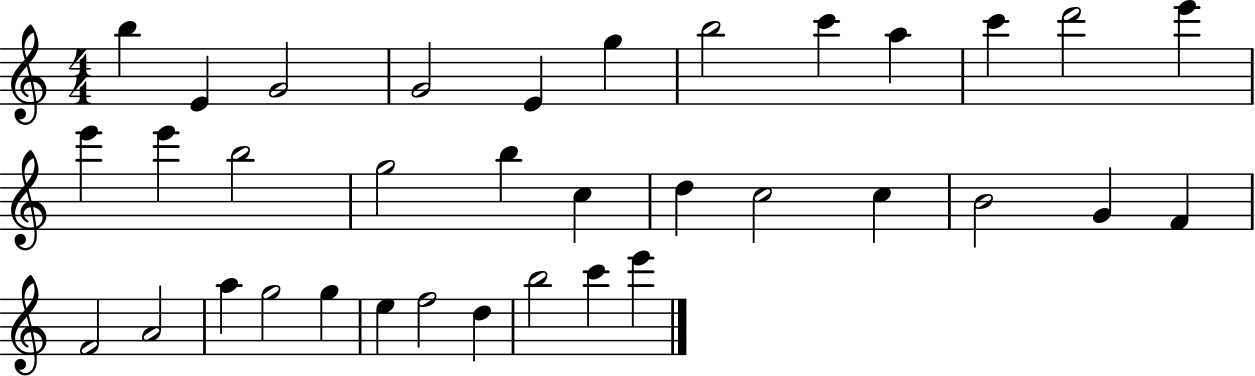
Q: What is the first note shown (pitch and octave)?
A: B5